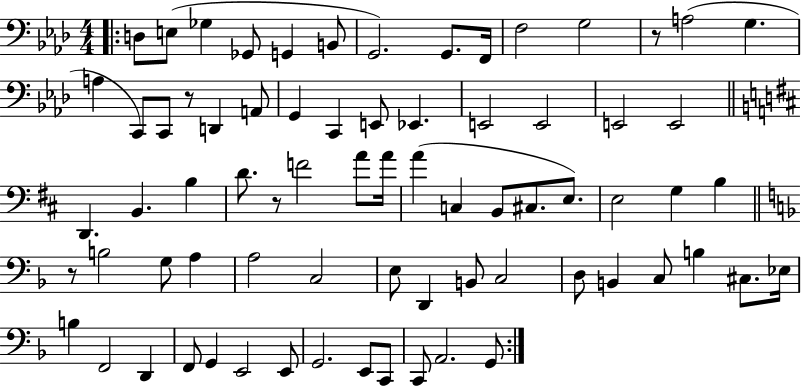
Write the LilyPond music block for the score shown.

{
  \clef bass
  \numericTimeSignature
  \time 4/4
  \key aes \major
  \repeat volta 2 { \bar ".|:" d8 e8( ges4 ges,8 g,4 b,8 | g,2.) g,8. f,16 | f2 g2 | r8 a2( g4. | \break a4 c,8) c,8 r8 d,4 a,8 | g,4 c,4 e,8 ees,4. | e,2 e,2 | e,2 e,2 | \break \bar "||" \break \key b \minor d,4. b,4. b4 | d'8. r8 f'2 a'8 a'16 | a'4( c4 b,8 cis8. e8.) | e2 g4 b4 | \break \bar "||" \break \key f \major r8 b2 g8 a4 | a2 c2 | e8 d,4 b,8 c2 | d8 b,4 c8 b4 cis8. ees16 | \break b4 f,2 d,4 | f,8 g,4 e,2 e,8 | g,2. e,8 c,8 | c,8 a,2. g,8 | \break }
}